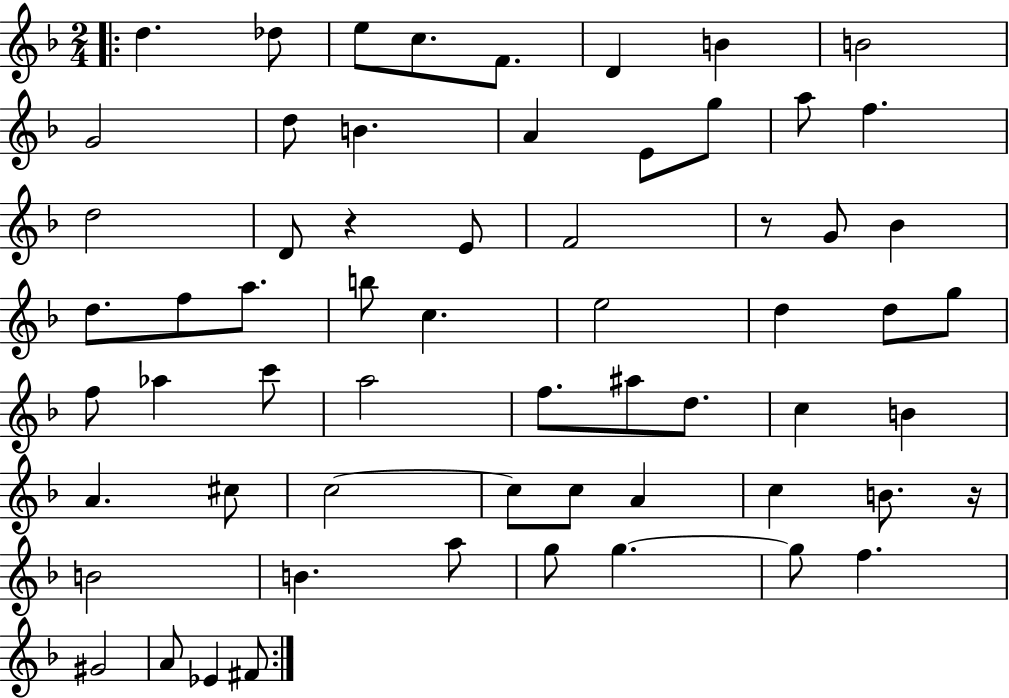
{
  \clef treble
  \numericTimeSignature
  \time 2/4
  \key f \major
  \repeat volta 2 { \bar ".|:" d''4. des''8 | e''8 c''8. f'8. | d'4 b'4 | b'2 | \break g'2 | d''8 b'4. | a'4 e'8 g''8 | a''8 f''4. | \break d''2 | d'8 r4 e'8 | f'2 | r8 g'8 bes'4 | \break d''8. f''8 a''8. | b''8 c''4. | e''2 | d''4 d''8 g''8 | \break f''8 aes''4 c'''8 | a''2 | f''8. ais''8 d''8. | c''4 b'4 | \break a'4. cis''8 | c''2~ | c''8 c''8 a'4 | c''4 b'8. r16 | \break b'2 | b'4. a''8 | g''8 g''4.~ | g''8 f''4. | \break gis'2 | a'8 ees'4 fis'8 | }
}